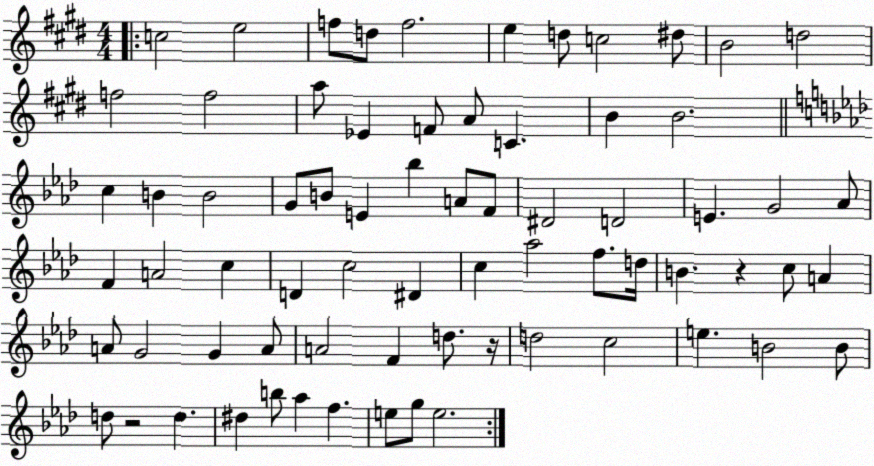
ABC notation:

X:1
T:
M:4/4
L:1/8
K:E
|: =c4 e4 | =f =d =f6 | e2 =d =c4 ^d | B4 =d4 |
=f4 =f4 | a _E2 =F A =C3 | B2 B6 ||
K:Ab
c2 =B2 =B4 | G =B =E2 _b2 =A F | ^D4 =D4 | =E3 G4 A |
F2 =A4 c2 | =D2 c4 ^D2 | c2 a4 f3/2 =d/2 | =B3 z2 c =A2 |
=A G4 G2 =A | =A4 F2 =d3/2 z/2 | =d4 c4 | =e3 =B4 =B |
=d z4 =d3 | ^d2 =b a2 f3 | =e g =e6 :|